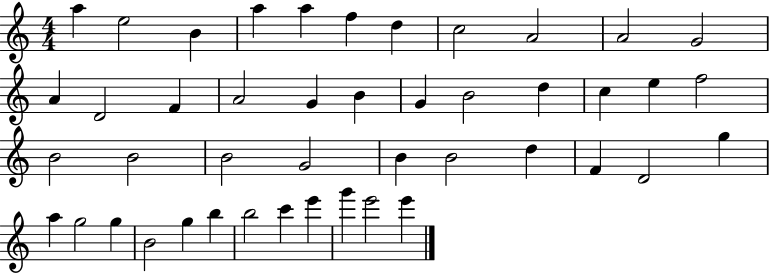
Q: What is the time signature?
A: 4/4